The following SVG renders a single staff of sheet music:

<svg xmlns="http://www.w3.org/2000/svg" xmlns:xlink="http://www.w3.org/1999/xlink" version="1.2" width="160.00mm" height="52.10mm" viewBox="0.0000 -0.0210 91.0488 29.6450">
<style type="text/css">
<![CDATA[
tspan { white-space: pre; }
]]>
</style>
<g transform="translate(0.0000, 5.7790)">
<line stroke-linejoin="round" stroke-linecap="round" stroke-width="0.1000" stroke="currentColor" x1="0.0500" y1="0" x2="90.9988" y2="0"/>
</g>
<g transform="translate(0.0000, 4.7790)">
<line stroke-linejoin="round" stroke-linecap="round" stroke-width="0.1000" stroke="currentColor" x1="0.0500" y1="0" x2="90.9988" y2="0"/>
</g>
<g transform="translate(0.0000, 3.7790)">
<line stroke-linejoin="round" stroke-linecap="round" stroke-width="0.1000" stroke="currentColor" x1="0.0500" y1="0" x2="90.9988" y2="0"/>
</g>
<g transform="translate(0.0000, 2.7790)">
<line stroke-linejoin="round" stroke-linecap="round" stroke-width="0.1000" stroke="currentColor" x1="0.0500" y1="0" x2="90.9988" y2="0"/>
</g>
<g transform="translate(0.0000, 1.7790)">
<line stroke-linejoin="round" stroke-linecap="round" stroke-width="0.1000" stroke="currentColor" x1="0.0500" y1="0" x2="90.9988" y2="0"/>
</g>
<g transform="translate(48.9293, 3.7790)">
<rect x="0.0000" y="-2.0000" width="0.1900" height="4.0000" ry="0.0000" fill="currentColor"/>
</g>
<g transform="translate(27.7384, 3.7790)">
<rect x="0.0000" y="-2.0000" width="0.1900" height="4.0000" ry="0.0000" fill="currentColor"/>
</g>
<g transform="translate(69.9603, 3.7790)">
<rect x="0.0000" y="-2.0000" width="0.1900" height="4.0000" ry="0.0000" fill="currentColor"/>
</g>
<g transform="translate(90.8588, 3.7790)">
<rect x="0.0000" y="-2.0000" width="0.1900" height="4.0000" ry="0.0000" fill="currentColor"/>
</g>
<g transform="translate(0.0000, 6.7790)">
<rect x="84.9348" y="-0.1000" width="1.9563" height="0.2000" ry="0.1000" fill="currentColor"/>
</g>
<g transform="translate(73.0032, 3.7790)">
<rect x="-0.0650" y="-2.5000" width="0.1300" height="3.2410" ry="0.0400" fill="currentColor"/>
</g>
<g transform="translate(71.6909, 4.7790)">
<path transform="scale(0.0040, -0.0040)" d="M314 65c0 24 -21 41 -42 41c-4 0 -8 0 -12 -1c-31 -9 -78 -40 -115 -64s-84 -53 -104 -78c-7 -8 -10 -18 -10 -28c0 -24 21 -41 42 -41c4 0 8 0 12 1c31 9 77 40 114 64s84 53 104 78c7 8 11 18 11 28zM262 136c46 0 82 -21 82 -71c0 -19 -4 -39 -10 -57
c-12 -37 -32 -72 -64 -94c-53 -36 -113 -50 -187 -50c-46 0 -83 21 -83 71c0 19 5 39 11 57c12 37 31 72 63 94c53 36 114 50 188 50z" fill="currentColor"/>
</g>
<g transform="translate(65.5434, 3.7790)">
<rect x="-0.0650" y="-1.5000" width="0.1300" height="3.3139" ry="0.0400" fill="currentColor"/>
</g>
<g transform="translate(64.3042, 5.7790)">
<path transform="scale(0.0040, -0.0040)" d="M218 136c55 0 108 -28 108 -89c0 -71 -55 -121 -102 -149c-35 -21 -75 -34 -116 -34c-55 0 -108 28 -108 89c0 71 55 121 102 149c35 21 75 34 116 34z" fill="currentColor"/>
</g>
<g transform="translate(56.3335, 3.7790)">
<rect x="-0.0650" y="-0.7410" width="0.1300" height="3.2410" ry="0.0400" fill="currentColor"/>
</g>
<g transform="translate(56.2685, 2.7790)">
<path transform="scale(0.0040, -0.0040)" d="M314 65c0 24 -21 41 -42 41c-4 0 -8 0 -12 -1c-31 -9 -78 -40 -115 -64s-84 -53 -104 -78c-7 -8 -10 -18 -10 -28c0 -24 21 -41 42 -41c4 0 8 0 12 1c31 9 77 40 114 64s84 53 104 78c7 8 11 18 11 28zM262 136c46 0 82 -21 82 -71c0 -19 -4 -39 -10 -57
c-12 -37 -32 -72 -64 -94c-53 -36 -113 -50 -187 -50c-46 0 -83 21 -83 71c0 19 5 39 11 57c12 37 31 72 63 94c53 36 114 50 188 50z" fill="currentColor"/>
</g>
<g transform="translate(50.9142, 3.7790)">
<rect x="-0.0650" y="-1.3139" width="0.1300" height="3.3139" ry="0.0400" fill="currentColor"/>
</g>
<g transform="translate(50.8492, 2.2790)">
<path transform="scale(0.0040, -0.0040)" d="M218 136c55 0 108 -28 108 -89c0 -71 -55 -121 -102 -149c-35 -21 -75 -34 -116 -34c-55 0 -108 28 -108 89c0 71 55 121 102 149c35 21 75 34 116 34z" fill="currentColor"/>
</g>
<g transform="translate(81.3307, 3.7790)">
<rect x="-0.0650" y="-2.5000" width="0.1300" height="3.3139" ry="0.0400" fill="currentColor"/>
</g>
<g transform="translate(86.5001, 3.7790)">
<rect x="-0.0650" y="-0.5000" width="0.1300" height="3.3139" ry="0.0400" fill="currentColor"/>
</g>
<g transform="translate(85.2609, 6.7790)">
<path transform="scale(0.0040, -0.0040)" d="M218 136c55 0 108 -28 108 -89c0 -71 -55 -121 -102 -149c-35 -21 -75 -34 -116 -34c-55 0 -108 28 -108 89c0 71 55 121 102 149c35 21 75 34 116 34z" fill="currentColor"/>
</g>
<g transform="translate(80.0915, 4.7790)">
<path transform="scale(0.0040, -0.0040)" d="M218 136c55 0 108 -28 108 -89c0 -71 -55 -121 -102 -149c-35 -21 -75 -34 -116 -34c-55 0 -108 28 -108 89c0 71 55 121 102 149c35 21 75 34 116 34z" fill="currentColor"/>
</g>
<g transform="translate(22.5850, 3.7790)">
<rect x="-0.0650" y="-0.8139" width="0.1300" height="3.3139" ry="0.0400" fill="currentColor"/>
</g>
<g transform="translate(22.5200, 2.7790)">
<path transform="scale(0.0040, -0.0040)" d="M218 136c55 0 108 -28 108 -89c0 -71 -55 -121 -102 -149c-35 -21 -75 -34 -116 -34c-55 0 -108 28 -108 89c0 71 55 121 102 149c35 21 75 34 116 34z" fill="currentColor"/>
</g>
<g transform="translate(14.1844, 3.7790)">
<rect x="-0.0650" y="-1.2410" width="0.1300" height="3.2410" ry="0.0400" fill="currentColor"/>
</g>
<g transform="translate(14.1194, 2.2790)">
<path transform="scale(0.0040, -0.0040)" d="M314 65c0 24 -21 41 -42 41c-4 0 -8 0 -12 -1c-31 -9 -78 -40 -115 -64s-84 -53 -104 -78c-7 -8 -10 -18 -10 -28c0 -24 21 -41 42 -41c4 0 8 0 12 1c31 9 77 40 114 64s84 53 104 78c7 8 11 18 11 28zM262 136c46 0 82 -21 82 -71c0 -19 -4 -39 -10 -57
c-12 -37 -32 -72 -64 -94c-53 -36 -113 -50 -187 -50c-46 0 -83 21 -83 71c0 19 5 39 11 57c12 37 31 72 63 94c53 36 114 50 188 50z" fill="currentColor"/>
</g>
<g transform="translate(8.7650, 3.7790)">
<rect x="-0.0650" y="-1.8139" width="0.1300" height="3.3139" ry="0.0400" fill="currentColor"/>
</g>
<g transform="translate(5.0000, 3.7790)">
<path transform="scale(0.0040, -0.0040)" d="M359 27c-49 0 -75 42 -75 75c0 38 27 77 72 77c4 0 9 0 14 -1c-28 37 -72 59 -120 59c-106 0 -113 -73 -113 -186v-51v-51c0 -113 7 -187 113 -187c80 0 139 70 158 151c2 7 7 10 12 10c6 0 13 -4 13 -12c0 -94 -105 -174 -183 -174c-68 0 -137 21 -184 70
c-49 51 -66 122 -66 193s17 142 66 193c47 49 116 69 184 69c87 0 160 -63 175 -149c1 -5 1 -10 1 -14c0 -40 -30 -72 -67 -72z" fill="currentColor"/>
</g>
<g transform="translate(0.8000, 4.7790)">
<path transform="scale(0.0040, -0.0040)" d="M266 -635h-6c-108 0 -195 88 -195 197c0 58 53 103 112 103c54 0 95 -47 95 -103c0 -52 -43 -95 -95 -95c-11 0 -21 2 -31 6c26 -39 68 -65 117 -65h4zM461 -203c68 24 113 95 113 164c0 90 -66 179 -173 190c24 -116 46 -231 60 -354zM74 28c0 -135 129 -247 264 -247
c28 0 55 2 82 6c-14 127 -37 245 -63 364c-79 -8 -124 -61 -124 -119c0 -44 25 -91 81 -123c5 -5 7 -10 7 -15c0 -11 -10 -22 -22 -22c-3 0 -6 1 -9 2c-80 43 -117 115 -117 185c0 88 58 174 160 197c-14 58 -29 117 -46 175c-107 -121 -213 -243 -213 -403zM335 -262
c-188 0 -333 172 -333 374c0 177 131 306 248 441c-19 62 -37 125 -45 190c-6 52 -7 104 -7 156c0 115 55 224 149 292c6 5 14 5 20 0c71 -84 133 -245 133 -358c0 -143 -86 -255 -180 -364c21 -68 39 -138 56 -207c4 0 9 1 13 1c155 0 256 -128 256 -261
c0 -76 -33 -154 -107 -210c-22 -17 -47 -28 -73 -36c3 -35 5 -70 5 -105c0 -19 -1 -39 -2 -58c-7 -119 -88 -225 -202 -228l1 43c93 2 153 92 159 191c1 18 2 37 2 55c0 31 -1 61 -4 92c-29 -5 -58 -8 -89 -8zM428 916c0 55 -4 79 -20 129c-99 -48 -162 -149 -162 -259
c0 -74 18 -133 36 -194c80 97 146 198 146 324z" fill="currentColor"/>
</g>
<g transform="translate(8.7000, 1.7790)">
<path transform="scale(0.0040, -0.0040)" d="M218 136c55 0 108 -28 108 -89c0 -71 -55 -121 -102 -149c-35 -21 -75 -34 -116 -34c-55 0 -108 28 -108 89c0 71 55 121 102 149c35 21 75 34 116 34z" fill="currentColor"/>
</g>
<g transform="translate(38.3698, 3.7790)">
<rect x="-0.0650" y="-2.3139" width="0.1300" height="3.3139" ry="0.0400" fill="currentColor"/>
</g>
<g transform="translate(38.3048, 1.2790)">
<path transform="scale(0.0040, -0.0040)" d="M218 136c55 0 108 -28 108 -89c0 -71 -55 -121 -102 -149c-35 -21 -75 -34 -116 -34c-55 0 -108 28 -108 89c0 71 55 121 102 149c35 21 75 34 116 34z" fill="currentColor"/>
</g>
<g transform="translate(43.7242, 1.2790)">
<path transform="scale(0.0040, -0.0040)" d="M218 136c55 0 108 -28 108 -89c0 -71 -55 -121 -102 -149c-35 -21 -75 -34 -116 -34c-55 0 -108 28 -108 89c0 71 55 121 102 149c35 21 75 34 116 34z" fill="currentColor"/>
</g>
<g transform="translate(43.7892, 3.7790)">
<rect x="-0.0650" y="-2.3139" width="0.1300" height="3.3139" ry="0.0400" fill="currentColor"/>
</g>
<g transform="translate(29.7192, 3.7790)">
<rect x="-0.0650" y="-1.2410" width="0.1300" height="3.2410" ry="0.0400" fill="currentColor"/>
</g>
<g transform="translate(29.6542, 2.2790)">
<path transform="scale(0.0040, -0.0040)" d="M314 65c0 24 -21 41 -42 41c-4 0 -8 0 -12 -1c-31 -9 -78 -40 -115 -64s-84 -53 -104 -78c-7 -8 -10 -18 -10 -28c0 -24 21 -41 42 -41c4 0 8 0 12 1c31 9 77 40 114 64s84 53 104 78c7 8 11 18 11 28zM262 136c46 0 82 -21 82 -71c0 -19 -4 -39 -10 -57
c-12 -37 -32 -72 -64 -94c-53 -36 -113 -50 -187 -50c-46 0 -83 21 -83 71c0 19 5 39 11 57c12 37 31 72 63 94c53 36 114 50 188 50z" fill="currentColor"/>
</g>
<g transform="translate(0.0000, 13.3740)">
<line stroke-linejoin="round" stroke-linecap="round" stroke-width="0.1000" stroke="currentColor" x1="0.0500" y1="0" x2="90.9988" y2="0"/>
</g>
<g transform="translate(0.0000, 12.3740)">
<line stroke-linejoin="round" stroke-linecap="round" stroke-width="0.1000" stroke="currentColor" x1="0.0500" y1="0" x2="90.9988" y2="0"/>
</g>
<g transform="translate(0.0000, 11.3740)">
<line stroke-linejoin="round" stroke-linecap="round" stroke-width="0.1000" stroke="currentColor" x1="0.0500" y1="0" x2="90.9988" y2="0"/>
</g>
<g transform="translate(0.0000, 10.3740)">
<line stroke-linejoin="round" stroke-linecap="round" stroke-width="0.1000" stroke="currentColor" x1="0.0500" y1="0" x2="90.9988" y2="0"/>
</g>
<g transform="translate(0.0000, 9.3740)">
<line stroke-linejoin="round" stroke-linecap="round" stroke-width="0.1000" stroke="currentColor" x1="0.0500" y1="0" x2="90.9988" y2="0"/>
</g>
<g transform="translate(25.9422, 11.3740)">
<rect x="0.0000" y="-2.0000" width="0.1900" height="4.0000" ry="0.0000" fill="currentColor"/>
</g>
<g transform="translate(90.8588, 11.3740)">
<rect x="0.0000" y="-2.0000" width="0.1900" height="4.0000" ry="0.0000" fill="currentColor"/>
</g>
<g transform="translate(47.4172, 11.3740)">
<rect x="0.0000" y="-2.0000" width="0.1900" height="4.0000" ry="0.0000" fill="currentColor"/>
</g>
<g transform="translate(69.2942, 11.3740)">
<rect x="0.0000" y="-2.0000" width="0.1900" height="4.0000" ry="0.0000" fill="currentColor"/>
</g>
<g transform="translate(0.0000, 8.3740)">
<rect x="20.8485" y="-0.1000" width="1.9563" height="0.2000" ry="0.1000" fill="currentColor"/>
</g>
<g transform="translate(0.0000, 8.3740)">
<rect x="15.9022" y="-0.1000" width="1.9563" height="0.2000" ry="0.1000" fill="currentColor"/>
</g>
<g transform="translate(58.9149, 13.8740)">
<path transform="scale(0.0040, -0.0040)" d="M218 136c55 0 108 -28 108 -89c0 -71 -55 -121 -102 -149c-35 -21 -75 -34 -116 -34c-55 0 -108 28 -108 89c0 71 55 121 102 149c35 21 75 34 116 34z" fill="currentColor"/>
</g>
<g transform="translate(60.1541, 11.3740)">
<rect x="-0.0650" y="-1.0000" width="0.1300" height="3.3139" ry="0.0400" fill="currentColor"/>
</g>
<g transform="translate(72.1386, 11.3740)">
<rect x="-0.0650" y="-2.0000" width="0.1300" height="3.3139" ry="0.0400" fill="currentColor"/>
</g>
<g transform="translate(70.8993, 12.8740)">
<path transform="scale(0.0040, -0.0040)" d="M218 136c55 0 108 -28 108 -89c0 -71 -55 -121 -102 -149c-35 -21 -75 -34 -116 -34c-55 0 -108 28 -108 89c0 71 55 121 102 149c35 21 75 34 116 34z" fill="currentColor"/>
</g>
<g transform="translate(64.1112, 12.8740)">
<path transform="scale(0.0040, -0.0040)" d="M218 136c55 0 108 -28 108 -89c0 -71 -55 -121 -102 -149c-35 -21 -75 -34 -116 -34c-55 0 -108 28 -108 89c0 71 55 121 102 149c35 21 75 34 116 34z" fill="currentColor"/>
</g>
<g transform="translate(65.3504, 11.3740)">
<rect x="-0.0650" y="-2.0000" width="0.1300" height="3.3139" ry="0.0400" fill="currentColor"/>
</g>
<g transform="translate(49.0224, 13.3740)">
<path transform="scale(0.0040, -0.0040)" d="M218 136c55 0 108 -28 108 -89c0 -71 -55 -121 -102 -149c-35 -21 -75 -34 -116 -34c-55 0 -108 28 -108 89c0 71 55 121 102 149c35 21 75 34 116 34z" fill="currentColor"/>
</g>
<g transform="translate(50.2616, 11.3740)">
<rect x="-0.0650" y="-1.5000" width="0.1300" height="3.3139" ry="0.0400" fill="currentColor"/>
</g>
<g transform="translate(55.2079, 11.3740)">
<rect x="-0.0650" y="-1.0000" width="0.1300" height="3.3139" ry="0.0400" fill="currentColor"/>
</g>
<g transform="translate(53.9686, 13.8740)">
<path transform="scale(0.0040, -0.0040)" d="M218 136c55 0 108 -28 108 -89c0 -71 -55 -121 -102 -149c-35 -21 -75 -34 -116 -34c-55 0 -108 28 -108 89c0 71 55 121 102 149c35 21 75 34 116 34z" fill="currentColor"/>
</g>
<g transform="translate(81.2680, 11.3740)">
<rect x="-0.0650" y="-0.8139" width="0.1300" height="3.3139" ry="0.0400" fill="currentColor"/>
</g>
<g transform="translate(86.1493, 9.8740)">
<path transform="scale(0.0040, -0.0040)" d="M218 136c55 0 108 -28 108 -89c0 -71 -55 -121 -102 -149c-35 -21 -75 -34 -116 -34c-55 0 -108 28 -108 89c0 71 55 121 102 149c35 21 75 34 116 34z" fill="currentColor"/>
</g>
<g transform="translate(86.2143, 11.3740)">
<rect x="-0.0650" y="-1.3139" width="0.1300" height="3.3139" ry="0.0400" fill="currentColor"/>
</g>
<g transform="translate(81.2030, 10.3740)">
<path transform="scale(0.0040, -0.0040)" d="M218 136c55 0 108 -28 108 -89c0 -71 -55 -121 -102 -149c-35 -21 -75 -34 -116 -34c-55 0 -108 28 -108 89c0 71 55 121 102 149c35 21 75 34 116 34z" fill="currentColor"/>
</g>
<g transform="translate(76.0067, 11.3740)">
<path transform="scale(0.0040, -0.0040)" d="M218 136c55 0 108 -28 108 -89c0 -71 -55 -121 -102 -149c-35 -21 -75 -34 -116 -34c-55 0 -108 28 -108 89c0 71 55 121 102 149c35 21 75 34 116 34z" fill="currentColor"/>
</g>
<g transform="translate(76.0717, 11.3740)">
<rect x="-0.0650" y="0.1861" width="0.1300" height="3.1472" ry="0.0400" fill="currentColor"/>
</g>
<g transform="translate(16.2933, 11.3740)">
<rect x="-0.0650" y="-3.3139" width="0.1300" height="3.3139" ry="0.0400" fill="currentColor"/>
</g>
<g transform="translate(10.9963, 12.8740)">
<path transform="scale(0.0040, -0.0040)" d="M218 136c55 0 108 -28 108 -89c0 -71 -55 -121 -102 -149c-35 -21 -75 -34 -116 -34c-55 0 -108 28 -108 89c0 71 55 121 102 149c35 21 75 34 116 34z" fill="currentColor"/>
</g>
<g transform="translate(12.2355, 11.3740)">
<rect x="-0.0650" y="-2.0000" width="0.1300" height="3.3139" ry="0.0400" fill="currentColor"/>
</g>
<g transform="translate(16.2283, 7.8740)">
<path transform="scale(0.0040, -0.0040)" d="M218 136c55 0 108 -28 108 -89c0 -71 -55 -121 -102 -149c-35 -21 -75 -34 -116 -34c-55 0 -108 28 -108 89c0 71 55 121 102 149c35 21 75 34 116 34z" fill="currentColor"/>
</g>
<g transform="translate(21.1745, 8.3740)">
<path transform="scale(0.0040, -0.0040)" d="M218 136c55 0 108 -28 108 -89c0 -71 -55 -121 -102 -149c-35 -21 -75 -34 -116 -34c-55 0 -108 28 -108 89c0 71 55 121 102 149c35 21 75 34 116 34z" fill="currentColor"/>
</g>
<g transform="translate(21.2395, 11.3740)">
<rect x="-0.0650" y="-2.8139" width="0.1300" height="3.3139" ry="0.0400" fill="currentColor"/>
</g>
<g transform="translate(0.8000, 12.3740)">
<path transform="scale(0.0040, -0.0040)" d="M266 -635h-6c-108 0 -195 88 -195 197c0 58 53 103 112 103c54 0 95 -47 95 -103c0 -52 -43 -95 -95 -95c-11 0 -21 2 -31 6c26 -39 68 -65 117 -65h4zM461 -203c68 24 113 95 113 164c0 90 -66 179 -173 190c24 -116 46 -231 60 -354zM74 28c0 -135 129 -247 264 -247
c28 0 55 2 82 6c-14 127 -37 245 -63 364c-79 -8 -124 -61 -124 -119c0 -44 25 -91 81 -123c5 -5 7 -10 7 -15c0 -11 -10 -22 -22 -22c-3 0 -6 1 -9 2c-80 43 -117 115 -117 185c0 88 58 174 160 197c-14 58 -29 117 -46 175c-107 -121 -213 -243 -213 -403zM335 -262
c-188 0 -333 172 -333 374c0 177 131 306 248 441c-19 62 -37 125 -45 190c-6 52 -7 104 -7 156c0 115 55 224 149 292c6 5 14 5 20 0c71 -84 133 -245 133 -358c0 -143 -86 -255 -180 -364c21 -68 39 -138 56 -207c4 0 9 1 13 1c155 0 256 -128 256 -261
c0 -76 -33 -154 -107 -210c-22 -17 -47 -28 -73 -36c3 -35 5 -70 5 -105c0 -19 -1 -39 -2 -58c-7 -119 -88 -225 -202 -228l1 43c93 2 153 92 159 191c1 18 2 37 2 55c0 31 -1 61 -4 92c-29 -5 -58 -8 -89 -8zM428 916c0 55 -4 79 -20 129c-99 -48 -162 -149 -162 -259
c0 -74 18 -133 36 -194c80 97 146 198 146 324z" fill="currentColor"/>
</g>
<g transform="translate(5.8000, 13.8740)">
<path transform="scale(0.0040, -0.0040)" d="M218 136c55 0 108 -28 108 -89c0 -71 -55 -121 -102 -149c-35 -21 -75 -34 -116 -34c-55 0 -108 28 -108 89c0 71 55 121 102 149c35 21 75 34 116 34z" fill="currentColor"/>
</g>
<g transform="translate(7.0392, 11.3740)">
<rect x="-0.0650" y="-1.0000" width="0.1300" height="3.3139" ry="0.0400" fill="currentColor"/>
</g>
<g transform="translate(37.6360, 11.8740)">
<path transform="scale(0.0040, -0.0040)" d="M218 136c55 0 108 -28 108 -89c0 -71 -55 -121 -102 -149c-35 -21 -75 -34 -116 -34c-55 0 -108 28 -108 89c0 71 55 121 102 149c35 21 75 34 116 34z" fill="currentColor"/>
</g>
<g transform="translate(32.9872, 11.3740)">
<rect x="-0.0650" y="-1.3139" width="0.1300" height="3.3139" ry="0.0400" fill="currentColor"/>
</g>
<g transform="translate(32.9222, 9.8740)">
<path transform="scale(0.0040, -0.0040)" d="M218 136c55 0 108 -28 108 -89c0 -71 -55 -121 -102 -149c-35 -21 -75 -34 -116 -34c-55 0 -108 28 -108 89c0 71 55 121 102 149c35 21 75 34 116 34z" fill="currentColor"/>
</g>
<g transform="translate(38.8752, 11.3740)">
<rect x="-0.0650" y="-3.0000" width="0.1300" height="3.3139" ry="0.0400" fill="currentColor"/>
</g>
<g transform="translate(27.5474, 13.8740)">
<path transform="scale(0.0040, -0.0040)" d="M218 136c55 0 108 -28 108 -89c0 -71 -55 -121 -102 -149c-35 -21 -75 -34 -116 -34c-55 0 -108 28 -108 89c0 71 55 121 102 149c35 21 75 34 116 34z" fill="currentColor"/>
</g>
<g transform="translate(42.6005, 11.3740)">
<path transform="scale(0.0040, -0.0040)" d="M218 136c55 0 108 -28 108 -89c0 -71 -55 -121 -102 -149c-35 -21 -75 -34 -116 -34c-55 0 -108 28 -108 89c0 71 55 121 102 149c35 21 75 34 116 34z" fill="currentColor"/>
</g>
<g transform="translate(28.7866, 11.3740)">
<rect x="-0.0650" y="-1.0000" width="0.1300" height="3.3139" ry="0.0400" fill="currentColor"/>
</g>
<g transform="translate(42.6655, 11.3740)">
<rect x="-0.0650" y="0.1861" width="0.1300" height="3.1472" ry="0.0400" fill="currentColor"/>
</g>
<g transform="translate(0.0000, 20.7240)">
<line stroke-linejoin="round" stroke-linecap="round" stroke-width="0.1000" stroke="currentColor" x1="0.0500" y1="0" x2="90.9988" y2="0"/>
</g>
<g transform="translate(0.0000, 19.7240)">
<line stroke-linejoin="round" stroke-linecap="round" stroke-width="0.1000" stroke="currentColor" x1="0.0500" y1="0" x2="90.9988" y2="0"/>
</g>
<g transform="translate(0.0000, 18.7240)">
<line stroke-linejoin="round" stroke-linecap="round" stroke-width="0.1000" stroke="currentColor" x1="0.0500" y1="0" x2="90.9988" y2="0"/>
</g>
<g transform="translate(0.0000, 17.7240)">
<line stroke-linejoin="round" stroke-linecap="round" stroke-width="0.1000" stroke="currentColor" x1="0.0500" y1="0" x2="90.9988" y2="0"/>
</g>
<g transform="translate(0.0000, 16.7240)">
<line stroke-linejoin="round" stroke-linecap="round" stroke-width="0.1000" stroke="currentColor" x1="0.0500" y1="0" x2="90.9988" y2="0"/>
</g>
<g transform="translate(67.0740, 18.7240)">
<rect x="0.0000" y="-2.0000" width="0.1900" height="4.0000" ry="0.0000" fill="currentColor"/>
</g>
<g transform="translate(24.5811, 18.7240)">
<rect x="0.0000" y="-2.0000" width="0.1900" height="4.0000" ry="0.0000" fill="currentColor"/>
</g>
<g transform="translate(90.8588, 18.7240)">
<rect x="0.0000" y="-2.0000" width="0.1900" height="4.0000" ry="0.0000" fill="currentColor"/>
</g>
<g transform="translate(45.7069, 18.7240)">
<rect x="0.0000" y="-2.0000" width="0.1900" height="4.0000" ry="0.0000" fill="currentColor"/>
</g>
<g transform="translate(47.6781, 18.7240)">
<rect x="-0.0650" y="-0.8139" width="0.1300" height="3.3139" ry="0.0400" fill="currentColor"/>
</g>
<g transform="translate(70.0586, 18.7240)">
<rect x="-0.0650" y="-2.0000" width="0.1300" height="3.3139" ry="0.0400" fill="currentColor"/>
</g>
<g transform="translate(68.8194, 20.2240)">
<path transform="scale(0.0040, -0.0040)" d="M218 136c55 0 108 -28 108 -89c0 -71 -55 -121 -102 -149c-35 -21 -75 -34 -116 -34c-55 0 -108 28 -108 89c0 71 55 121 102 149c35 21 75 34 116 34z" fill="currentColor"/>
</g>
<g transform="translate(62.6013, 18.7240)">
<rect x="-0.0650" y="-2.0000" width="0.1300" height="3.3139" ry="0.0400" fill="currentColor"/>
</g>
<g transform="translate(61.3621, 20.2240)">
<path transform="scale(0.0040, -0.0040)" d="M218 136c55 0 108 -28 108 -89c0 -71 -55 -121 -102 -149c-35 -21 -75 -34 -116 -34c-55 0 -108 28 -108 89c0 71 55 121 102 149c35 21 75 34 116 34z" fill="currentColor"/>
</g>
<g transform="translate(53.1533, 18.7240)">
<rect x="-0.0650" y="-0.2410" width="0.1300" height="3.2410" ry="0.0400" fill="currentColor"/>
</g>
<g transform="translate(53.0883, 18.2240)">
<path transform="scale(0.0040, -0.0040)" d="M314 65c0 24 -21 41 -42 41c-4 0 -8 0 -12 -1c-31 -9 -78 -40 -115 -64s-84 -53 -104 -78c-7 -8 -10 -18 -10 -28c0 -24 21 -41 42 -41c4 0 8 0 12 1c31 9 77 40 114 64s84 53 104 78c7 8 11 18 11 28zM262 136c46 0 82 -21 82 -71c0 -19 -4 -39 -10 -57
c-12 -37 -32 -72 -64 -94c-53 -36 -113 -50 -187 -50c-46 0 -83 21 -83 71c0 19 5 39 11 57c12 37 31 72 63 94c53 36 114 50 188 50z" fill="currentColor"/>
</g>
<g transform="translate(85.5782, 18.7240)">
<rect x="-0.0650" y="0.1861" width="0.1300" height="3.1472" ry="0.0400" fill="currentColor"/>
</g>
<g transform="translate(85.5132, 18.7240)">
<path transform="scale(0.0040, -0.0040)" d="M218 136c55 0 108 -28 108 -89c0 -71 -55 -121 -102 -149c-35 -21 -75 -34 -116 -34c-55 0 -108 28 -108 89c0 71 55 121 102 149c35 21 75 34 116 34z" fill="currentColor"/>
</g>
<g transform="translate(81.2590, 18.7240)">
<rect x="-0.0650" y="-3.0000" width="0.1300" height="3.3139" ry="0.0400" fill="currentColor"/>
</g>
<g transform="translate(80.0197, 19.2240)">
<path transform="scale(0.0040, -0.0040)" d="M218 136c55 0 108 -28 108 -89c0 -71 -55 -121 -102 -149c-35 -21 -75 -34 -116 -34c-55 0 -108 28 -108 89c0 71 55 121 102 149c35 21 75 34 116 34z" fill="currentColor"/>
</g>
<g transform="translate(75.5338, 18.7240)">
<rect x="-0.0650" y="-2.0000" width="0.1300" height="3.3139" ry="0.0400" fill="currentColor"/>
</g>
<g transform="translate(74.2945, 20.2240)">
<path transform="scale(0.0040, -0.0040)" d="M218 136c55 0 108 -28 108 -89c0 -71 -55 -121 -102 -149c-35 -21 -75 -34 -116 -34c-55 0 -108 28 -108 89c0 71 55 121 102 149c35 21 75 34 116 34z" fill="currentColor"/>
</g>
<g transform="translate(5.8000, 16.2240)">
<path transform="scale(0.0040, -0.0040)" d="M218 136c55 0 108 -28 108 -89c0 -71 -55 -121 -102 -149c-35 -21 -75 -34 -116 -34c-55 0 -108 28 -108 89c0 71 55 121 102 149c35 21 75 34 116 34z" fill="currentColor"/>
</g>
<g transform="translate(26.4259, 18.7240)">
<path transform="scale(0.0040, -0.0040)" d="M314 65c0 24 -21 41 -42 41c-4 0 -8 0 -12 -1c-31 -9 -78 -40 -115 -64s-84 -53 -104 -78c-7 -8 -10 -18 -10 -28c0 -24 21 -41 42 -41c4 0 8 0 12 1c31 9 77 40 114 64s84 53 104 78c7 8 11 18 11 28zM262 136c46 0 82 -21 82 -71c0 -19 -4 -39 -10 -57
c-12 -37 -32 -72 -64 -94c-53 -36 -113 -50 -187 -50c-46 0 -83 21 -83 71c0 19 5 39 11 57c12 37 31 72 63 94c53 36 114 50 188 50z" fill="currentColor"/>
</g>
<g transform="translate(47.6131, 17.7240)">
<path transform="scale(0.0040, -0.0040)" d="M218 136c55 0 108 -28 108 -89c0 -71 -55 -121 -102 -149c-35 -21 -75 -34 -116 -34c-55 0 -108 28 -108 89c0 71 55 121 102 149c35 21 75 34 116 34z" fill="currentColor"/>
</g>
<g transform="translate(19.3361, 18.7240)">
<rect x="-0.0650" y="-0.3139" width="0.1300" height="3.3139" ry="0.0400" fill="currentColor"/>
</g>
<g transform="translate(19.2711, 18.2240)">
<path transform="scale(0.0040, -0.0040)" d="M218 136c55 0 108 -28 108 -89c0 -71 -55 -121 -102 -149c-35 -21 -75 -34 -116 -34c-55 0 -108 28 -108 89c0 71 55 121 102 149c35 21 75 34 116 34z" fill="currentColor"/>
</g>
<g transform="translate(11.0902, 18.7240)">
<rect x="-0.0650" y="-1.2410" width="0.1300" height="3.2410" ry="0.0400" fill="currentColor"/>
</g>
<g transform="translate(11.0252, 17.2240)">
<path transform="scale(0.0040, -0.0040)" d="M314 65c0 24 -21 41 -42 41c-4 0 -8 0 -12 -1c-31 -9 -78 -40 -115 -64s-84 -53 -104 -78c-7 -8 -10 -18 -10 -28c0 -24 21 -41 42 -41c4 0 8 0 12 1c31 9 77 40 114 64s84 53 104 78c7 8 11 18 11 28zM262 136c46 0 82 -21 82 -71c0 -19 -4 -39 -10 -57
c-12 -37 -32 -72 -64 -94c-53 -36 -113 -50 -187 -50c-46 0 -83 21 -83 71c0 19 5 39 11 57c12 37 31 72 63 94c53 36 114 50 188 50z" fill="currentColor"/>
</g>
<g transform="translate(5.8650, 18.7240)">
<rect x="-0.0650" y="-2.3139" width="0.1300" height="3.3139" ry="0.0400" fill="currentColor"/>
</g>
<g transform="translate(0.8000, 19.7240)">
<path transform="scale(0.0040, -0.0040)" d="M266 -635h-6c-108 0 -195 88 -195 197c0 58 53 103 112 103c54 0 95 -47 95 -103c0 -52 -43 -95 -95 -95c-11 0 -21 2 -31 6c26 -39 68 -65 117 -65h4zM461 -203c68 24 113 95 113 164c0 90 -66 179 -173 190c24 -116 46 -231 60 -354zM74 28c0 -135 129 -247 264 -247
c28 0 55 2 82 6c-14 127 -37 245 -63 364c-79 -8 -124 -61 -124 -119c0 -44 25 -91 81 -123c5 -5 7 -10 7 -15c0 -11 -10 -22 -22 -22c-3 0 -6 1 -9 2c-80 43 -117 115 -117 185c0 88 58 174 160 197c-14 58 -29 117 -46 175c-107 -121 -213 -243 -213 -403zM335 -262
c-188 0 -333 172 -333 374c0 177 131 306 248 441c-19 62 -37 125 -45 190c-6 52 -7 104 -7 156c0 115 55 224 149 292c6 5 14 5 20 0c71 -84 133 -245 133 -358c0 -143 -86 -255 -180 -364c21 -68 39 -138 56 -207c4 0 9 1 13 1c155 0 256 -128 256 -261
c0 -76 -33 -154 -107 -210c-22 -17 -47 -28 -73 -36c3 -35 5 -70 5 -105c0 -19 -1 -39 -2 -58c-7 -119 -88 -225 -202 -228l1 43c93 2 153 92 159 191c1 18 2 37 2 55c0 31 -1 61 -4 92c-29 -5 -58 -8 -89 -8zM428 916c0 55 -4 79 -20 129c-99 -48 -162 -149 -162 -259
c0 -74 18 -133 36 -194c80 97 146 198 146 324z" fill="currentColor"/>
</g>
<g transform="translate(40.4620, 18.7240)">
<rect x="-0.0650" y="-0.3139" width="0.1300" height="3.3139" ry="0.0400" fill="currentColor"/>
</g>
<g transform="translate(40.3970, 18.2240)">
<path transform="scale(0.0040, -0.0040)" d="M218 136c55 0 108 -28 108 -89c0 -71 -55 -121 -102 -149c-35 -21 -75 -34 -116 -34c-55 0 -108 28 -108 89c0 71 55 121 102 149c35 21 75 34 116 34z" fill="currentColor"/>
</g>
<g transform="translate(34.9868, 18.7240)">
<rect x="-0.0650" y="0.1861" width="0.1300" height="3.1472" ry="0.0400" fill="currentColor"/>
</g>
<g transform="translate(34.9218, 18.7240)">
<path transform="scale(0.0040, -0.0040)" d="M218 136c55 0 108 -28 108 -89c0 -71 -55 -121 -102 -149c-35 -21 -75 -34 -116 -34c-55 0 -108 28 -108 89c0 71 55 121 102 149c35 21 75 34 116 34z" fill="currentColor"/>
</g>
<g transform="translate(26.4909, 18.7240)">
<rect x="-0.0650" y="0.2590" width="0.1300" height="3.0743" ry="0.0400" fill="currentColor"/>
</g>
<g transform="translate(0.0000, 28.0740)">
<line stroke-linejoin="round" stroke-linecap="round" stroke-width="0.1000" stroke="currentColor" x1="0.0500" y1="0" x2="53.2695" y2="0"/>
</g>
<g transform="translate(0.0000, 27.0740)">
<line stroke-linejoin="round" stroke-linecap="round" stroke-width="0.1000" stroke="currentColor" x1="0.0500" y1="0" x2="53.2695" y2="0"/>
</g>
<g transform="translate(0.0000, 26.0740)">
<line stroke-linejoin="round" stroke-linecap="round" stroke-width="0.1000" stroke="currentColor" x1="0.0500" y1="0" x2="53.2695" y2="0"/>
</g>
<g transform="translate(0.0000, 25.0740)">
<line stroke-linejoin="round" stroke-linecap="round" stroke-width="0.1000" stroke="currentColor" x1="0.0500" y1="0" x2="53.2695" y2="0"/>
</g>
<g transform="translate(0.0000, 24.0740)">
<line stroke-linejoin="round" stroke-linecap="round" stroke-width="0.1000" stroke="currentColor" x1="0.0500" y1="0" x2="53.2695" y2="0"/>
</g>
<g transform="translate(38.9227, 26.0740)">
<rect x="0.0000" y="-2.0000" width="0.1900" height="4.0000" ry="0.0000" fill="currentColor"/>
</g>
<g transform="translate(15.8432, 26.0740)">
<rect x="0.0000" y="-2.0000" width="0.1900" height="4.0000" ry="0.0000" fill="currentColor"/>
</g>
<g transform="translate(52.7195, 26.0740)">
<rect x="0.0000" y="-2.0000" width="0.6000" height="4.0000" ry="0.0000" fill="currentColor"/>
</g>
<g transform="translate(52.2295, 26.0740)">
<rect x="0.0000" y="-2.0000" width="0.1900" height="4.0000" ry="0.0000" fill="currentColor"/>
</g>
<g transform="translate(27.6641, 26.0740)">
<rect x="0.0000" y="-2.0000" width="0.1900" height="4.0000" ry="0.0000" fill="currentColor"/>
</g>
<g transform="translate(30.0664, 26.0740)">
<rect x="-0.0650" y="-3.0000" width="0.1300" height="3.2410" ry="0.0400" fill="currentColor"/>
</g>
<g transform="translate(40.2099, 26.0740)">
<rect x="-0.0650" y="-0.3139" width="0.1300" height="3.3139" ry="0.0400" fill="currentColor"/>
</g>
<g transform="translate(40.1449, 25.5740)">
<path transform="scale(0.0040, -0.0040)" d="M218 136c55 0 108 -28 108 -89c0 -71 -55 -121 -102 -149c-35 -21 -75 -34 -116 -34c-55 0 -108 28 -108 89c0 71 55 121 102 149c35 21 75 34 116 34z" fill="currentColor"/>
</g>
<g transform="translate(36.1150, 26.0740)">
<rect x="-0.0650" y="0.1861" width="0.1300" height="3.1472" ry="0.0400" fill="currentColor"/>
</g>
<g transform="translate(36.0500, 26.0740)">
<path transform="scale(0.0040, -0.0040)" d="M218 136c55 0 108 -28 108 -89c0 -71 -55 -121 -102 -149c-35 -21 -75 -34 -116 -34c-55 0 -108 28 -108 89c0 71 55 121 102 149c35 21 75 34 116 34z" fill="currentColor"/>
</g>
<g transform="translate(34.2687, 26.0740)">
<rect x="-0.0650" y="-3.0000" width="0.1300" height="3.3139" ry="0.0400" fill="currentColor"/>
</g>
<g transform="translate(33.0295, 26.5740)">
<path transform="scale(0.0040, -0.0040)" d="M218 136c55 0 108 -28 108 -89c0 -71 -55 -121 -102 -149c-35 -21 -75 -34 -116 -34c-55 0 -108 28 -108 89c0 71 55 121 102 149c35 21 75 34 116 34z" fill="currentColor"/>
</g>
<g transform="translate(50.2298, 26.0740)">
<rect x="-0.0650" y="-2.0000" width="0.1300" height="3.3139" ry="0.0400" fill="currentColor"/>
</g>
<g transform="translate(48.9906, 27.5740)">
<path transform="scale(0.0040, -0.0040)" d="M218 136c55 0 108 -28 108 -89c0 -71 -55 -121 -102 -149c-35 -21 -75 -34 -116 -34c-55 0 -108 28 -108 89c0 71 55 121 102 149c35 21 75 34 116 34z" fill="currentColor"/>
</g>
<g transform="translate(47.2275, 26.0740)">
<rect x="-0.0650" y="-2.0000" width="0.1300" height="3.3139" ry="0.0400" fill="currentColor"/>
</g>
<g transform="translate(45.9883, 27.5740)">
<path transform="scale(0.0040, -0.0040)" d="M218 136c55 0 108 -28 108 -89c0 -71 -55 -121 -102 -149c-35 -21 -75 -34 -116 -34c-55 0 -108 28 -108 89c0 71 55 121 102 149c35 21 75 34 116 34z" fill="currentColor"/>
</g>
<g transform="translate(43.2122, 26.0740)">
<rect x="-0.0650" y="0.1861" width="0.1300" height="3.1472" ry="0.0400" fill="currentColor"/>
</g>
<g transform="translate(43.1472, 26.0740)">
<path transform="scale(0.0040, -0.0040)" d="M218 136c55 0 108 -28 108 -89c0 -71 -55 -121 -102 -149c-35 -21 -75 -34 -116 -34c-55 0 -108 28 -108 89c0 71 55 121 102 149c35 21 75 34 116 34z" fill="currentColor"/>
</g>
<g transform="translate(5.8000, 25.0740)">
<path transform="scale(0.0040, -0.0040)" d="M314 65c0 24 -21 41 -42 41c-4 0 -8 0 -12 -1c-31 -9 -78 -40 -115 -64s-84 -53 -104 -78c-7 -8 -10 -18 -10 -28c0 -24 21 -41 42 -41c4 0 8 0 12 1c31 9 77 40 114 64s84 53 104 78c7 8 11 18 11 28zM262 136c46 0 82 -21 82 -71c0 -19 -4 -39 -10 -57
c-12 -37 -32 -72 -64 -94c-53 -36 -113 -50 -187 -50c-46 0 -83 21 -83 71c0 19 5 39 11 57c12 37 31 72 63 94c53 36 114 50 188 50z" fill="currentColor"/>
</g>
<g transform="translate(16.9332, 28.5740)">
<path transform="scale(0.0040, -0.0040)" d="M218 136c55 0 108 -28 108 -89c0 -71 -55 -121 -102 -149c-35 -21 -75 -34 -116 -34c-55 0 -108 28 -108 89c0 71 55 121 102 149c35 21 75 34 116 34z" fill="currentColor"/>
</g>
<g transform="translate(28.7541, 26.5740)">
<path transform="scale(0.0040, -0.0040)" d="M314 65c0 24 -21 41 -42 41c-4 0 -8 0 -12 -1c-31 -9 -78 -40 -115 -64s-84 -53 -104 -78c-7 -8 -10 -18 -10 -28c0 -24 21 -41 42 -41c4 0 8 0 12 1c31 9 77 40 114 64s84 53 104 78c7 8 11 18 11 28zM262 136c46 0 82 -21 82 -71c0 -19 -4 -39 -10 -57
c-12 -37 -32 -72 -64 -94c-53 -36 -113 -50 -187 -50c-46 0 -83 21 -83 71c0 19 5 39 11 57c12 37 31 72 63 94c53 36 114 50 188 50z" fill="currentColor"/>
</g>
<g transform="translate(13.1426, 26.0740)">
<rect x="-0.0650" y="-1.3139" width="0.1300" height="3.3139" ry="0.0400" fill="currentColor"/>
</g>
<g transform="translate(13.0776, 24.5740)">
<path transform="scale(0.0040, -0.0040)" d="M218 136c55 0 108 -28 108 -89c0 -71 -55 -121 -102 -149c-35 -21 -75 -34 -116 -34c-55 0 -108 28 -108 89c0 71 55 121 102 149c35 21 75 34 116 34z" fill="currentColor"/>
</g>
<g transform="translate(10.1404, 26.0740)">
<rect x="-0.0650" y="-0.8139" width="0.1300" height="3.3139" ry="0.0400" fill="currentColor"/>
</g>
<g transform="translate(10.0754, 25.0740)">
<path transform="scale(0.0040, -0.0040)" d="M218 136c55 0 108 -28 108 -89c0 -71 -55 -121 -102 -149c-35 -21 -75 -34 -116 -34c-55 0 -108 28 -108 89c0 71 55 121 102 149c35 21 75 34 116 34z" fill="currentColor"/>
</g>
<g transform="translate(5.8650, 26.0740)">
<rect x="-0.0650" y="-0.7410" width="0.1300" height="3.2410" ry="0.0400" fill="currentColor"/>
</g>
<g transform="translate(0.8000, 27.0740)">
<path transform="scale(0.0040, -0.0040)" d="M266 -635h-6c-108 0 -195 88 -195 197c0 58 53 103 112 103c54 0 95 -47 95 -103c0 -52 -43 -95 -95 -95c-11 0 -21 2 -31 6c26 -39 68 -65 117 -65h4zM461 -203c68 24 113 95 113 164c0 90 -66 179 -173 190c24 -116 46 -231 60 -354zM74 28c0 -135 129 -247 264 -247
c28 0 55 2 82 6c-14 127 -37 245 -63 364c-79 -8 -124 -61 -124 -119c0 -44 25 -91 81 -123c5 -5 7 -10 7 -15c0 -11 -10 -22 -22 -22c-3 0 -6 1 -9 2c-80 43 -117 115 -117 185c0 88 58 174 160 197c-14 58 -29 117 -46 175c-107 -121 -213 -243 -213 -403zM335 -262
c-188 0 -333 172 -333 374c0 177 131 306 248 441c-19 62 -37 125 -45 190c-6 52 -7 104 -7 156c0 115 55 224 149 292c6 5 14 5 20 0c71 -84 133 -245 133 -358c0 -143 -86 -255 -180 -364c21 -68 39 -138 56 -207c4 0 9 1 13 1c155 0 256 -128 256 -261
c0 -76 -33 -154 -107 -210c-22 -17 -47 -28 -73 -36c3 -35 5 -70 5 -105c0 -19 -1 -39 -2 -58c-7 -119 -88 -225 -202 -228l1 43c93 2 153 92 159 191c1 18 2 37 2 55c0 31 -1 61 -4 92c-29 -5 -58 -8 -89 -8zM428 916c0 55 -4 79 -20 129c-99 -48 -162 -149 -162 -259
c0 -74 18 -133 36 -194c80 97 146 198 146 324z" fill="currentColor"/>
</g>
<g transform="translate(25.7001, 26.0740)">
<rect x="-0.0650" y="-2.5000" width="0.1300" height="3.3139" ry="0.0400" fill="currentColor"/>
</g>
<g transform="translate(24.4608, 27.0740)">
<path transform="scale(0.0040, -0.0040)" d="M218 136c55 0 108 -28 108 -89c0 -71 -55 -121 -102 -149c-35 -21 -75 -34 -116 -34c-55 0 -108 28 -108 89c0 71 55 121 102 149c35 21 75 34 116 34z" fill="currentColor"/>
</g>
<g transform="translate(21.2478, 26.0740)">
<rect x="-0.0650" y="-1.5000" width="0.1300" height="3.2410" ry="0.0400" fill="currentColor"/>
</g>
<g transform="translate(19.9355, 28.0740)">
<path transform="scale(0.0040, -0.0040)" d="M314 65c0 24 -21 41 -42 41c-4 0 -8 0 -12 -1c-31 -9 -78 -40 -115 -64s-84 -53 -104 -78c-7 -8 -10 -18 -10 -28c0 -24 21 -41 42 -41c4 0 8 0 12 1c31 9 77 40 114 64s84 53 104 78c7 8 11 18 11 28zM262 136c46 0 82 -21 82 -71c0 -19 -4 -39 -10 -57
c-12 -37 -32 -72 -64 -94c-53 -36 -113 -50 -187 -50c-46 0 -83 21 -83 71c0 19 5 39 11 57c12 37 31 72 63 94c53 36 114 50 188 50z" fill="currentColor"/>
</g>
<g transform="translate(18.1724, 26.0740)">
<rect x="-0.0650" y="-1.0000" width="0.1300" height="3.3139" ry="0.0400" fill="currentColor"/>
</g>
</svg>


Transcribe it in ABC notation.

X:1
T:
M:C
L:1/8
K:C
f2 e4 d2 | e4 g2 g2 | e2 d4 E2 | G4 G2 C2 |
D2 F2 b2 a2 | D2 e2 A2 B2 | E2 D2 D2 F2 | F2 B2 d2 e2 |
g2 e4 c2 | B4 B2 c2 | d2 c4 F2 | F2 F2 A2 B2 |
d4 d2 e2 | D2 E4 G2 | A4 A2 B2 | c2 B2 F2 F2 |]